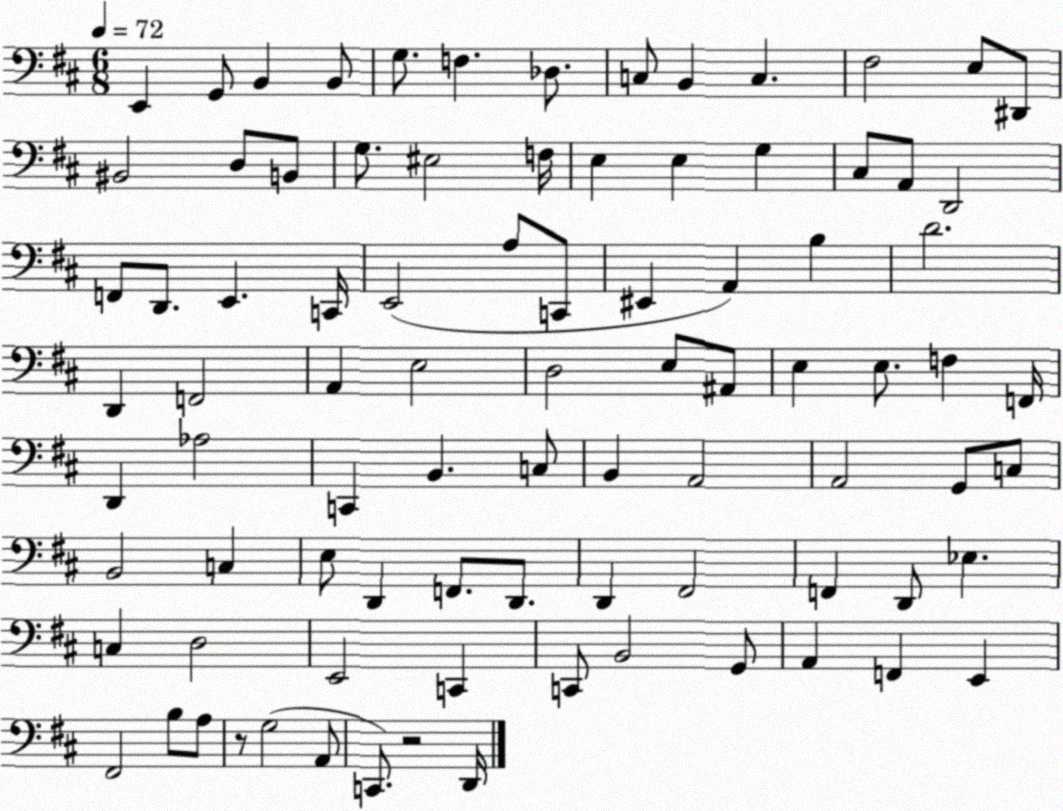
X:1
T:
M:6/8
L:1/8
Q:1/4=72
K:D clef=bass
E,,2 G,, B,,2 B,, | G,3/2 =F,3 _D,3/2 | =C, B,,2 =C,3 | F,4 E, ^D,, |
^B,,4 D, =B,, | G,3/2 ^E,4 =F,/2 | E,2 E,2 G,2 | C, A,, D,,4 |
=F,, D,,3/2 E,,3 =C,,/2 | (E,,4 A, =C,, | ^E,,2 A,,2) B,2 | D6 |
D,,2 =F,,4 | A,,2 E,4 | D,4 E, ^A,, | E,2 E,3/2 =F,2 =F,,/2 |
D,,2 _A,4 | =C,,2 B,,3 =C, | B,,2 A,,4 | A,,4 G,, =C, |
B,,4 =C,2 | E, D,,2 =F,,3/2 D,,3/2 | D,,2 F,,4 | =F,,2 D,, _E,3 |
=C,2 D,4 | E,,4 =C,,2 | =C,, B,,4 G,, | A,,2 =F,,2 E,,2 |
F,,4 B, A, | z (G,4 A,, | =C,,3/2) z4 D,,/2 |]